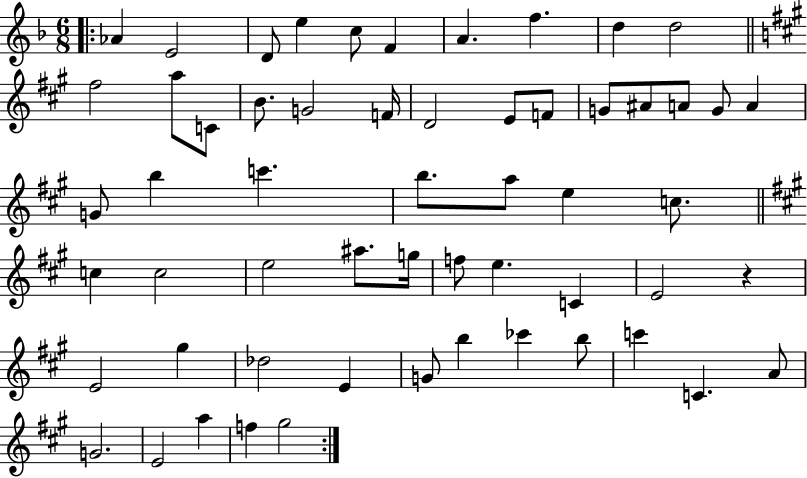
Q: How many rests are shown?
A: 1